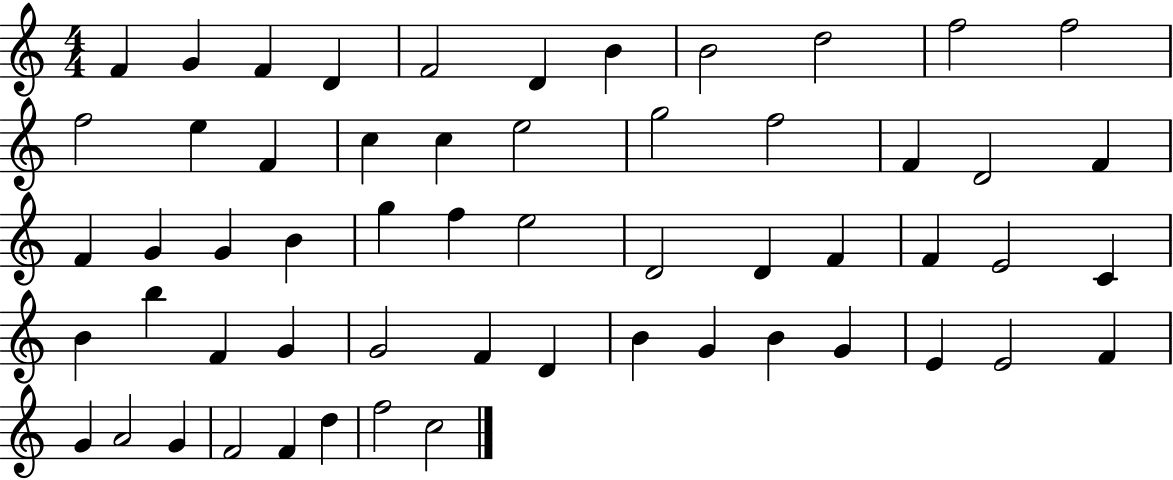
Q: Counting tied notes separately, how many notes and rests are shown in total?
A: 57